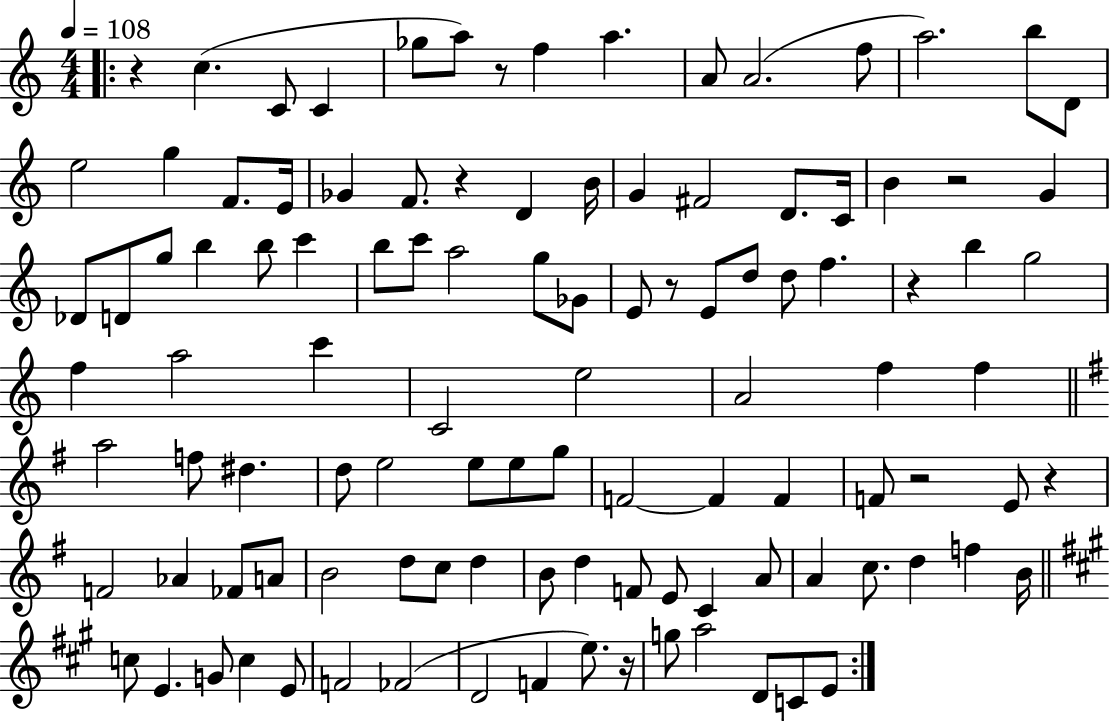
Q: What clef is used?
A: treble